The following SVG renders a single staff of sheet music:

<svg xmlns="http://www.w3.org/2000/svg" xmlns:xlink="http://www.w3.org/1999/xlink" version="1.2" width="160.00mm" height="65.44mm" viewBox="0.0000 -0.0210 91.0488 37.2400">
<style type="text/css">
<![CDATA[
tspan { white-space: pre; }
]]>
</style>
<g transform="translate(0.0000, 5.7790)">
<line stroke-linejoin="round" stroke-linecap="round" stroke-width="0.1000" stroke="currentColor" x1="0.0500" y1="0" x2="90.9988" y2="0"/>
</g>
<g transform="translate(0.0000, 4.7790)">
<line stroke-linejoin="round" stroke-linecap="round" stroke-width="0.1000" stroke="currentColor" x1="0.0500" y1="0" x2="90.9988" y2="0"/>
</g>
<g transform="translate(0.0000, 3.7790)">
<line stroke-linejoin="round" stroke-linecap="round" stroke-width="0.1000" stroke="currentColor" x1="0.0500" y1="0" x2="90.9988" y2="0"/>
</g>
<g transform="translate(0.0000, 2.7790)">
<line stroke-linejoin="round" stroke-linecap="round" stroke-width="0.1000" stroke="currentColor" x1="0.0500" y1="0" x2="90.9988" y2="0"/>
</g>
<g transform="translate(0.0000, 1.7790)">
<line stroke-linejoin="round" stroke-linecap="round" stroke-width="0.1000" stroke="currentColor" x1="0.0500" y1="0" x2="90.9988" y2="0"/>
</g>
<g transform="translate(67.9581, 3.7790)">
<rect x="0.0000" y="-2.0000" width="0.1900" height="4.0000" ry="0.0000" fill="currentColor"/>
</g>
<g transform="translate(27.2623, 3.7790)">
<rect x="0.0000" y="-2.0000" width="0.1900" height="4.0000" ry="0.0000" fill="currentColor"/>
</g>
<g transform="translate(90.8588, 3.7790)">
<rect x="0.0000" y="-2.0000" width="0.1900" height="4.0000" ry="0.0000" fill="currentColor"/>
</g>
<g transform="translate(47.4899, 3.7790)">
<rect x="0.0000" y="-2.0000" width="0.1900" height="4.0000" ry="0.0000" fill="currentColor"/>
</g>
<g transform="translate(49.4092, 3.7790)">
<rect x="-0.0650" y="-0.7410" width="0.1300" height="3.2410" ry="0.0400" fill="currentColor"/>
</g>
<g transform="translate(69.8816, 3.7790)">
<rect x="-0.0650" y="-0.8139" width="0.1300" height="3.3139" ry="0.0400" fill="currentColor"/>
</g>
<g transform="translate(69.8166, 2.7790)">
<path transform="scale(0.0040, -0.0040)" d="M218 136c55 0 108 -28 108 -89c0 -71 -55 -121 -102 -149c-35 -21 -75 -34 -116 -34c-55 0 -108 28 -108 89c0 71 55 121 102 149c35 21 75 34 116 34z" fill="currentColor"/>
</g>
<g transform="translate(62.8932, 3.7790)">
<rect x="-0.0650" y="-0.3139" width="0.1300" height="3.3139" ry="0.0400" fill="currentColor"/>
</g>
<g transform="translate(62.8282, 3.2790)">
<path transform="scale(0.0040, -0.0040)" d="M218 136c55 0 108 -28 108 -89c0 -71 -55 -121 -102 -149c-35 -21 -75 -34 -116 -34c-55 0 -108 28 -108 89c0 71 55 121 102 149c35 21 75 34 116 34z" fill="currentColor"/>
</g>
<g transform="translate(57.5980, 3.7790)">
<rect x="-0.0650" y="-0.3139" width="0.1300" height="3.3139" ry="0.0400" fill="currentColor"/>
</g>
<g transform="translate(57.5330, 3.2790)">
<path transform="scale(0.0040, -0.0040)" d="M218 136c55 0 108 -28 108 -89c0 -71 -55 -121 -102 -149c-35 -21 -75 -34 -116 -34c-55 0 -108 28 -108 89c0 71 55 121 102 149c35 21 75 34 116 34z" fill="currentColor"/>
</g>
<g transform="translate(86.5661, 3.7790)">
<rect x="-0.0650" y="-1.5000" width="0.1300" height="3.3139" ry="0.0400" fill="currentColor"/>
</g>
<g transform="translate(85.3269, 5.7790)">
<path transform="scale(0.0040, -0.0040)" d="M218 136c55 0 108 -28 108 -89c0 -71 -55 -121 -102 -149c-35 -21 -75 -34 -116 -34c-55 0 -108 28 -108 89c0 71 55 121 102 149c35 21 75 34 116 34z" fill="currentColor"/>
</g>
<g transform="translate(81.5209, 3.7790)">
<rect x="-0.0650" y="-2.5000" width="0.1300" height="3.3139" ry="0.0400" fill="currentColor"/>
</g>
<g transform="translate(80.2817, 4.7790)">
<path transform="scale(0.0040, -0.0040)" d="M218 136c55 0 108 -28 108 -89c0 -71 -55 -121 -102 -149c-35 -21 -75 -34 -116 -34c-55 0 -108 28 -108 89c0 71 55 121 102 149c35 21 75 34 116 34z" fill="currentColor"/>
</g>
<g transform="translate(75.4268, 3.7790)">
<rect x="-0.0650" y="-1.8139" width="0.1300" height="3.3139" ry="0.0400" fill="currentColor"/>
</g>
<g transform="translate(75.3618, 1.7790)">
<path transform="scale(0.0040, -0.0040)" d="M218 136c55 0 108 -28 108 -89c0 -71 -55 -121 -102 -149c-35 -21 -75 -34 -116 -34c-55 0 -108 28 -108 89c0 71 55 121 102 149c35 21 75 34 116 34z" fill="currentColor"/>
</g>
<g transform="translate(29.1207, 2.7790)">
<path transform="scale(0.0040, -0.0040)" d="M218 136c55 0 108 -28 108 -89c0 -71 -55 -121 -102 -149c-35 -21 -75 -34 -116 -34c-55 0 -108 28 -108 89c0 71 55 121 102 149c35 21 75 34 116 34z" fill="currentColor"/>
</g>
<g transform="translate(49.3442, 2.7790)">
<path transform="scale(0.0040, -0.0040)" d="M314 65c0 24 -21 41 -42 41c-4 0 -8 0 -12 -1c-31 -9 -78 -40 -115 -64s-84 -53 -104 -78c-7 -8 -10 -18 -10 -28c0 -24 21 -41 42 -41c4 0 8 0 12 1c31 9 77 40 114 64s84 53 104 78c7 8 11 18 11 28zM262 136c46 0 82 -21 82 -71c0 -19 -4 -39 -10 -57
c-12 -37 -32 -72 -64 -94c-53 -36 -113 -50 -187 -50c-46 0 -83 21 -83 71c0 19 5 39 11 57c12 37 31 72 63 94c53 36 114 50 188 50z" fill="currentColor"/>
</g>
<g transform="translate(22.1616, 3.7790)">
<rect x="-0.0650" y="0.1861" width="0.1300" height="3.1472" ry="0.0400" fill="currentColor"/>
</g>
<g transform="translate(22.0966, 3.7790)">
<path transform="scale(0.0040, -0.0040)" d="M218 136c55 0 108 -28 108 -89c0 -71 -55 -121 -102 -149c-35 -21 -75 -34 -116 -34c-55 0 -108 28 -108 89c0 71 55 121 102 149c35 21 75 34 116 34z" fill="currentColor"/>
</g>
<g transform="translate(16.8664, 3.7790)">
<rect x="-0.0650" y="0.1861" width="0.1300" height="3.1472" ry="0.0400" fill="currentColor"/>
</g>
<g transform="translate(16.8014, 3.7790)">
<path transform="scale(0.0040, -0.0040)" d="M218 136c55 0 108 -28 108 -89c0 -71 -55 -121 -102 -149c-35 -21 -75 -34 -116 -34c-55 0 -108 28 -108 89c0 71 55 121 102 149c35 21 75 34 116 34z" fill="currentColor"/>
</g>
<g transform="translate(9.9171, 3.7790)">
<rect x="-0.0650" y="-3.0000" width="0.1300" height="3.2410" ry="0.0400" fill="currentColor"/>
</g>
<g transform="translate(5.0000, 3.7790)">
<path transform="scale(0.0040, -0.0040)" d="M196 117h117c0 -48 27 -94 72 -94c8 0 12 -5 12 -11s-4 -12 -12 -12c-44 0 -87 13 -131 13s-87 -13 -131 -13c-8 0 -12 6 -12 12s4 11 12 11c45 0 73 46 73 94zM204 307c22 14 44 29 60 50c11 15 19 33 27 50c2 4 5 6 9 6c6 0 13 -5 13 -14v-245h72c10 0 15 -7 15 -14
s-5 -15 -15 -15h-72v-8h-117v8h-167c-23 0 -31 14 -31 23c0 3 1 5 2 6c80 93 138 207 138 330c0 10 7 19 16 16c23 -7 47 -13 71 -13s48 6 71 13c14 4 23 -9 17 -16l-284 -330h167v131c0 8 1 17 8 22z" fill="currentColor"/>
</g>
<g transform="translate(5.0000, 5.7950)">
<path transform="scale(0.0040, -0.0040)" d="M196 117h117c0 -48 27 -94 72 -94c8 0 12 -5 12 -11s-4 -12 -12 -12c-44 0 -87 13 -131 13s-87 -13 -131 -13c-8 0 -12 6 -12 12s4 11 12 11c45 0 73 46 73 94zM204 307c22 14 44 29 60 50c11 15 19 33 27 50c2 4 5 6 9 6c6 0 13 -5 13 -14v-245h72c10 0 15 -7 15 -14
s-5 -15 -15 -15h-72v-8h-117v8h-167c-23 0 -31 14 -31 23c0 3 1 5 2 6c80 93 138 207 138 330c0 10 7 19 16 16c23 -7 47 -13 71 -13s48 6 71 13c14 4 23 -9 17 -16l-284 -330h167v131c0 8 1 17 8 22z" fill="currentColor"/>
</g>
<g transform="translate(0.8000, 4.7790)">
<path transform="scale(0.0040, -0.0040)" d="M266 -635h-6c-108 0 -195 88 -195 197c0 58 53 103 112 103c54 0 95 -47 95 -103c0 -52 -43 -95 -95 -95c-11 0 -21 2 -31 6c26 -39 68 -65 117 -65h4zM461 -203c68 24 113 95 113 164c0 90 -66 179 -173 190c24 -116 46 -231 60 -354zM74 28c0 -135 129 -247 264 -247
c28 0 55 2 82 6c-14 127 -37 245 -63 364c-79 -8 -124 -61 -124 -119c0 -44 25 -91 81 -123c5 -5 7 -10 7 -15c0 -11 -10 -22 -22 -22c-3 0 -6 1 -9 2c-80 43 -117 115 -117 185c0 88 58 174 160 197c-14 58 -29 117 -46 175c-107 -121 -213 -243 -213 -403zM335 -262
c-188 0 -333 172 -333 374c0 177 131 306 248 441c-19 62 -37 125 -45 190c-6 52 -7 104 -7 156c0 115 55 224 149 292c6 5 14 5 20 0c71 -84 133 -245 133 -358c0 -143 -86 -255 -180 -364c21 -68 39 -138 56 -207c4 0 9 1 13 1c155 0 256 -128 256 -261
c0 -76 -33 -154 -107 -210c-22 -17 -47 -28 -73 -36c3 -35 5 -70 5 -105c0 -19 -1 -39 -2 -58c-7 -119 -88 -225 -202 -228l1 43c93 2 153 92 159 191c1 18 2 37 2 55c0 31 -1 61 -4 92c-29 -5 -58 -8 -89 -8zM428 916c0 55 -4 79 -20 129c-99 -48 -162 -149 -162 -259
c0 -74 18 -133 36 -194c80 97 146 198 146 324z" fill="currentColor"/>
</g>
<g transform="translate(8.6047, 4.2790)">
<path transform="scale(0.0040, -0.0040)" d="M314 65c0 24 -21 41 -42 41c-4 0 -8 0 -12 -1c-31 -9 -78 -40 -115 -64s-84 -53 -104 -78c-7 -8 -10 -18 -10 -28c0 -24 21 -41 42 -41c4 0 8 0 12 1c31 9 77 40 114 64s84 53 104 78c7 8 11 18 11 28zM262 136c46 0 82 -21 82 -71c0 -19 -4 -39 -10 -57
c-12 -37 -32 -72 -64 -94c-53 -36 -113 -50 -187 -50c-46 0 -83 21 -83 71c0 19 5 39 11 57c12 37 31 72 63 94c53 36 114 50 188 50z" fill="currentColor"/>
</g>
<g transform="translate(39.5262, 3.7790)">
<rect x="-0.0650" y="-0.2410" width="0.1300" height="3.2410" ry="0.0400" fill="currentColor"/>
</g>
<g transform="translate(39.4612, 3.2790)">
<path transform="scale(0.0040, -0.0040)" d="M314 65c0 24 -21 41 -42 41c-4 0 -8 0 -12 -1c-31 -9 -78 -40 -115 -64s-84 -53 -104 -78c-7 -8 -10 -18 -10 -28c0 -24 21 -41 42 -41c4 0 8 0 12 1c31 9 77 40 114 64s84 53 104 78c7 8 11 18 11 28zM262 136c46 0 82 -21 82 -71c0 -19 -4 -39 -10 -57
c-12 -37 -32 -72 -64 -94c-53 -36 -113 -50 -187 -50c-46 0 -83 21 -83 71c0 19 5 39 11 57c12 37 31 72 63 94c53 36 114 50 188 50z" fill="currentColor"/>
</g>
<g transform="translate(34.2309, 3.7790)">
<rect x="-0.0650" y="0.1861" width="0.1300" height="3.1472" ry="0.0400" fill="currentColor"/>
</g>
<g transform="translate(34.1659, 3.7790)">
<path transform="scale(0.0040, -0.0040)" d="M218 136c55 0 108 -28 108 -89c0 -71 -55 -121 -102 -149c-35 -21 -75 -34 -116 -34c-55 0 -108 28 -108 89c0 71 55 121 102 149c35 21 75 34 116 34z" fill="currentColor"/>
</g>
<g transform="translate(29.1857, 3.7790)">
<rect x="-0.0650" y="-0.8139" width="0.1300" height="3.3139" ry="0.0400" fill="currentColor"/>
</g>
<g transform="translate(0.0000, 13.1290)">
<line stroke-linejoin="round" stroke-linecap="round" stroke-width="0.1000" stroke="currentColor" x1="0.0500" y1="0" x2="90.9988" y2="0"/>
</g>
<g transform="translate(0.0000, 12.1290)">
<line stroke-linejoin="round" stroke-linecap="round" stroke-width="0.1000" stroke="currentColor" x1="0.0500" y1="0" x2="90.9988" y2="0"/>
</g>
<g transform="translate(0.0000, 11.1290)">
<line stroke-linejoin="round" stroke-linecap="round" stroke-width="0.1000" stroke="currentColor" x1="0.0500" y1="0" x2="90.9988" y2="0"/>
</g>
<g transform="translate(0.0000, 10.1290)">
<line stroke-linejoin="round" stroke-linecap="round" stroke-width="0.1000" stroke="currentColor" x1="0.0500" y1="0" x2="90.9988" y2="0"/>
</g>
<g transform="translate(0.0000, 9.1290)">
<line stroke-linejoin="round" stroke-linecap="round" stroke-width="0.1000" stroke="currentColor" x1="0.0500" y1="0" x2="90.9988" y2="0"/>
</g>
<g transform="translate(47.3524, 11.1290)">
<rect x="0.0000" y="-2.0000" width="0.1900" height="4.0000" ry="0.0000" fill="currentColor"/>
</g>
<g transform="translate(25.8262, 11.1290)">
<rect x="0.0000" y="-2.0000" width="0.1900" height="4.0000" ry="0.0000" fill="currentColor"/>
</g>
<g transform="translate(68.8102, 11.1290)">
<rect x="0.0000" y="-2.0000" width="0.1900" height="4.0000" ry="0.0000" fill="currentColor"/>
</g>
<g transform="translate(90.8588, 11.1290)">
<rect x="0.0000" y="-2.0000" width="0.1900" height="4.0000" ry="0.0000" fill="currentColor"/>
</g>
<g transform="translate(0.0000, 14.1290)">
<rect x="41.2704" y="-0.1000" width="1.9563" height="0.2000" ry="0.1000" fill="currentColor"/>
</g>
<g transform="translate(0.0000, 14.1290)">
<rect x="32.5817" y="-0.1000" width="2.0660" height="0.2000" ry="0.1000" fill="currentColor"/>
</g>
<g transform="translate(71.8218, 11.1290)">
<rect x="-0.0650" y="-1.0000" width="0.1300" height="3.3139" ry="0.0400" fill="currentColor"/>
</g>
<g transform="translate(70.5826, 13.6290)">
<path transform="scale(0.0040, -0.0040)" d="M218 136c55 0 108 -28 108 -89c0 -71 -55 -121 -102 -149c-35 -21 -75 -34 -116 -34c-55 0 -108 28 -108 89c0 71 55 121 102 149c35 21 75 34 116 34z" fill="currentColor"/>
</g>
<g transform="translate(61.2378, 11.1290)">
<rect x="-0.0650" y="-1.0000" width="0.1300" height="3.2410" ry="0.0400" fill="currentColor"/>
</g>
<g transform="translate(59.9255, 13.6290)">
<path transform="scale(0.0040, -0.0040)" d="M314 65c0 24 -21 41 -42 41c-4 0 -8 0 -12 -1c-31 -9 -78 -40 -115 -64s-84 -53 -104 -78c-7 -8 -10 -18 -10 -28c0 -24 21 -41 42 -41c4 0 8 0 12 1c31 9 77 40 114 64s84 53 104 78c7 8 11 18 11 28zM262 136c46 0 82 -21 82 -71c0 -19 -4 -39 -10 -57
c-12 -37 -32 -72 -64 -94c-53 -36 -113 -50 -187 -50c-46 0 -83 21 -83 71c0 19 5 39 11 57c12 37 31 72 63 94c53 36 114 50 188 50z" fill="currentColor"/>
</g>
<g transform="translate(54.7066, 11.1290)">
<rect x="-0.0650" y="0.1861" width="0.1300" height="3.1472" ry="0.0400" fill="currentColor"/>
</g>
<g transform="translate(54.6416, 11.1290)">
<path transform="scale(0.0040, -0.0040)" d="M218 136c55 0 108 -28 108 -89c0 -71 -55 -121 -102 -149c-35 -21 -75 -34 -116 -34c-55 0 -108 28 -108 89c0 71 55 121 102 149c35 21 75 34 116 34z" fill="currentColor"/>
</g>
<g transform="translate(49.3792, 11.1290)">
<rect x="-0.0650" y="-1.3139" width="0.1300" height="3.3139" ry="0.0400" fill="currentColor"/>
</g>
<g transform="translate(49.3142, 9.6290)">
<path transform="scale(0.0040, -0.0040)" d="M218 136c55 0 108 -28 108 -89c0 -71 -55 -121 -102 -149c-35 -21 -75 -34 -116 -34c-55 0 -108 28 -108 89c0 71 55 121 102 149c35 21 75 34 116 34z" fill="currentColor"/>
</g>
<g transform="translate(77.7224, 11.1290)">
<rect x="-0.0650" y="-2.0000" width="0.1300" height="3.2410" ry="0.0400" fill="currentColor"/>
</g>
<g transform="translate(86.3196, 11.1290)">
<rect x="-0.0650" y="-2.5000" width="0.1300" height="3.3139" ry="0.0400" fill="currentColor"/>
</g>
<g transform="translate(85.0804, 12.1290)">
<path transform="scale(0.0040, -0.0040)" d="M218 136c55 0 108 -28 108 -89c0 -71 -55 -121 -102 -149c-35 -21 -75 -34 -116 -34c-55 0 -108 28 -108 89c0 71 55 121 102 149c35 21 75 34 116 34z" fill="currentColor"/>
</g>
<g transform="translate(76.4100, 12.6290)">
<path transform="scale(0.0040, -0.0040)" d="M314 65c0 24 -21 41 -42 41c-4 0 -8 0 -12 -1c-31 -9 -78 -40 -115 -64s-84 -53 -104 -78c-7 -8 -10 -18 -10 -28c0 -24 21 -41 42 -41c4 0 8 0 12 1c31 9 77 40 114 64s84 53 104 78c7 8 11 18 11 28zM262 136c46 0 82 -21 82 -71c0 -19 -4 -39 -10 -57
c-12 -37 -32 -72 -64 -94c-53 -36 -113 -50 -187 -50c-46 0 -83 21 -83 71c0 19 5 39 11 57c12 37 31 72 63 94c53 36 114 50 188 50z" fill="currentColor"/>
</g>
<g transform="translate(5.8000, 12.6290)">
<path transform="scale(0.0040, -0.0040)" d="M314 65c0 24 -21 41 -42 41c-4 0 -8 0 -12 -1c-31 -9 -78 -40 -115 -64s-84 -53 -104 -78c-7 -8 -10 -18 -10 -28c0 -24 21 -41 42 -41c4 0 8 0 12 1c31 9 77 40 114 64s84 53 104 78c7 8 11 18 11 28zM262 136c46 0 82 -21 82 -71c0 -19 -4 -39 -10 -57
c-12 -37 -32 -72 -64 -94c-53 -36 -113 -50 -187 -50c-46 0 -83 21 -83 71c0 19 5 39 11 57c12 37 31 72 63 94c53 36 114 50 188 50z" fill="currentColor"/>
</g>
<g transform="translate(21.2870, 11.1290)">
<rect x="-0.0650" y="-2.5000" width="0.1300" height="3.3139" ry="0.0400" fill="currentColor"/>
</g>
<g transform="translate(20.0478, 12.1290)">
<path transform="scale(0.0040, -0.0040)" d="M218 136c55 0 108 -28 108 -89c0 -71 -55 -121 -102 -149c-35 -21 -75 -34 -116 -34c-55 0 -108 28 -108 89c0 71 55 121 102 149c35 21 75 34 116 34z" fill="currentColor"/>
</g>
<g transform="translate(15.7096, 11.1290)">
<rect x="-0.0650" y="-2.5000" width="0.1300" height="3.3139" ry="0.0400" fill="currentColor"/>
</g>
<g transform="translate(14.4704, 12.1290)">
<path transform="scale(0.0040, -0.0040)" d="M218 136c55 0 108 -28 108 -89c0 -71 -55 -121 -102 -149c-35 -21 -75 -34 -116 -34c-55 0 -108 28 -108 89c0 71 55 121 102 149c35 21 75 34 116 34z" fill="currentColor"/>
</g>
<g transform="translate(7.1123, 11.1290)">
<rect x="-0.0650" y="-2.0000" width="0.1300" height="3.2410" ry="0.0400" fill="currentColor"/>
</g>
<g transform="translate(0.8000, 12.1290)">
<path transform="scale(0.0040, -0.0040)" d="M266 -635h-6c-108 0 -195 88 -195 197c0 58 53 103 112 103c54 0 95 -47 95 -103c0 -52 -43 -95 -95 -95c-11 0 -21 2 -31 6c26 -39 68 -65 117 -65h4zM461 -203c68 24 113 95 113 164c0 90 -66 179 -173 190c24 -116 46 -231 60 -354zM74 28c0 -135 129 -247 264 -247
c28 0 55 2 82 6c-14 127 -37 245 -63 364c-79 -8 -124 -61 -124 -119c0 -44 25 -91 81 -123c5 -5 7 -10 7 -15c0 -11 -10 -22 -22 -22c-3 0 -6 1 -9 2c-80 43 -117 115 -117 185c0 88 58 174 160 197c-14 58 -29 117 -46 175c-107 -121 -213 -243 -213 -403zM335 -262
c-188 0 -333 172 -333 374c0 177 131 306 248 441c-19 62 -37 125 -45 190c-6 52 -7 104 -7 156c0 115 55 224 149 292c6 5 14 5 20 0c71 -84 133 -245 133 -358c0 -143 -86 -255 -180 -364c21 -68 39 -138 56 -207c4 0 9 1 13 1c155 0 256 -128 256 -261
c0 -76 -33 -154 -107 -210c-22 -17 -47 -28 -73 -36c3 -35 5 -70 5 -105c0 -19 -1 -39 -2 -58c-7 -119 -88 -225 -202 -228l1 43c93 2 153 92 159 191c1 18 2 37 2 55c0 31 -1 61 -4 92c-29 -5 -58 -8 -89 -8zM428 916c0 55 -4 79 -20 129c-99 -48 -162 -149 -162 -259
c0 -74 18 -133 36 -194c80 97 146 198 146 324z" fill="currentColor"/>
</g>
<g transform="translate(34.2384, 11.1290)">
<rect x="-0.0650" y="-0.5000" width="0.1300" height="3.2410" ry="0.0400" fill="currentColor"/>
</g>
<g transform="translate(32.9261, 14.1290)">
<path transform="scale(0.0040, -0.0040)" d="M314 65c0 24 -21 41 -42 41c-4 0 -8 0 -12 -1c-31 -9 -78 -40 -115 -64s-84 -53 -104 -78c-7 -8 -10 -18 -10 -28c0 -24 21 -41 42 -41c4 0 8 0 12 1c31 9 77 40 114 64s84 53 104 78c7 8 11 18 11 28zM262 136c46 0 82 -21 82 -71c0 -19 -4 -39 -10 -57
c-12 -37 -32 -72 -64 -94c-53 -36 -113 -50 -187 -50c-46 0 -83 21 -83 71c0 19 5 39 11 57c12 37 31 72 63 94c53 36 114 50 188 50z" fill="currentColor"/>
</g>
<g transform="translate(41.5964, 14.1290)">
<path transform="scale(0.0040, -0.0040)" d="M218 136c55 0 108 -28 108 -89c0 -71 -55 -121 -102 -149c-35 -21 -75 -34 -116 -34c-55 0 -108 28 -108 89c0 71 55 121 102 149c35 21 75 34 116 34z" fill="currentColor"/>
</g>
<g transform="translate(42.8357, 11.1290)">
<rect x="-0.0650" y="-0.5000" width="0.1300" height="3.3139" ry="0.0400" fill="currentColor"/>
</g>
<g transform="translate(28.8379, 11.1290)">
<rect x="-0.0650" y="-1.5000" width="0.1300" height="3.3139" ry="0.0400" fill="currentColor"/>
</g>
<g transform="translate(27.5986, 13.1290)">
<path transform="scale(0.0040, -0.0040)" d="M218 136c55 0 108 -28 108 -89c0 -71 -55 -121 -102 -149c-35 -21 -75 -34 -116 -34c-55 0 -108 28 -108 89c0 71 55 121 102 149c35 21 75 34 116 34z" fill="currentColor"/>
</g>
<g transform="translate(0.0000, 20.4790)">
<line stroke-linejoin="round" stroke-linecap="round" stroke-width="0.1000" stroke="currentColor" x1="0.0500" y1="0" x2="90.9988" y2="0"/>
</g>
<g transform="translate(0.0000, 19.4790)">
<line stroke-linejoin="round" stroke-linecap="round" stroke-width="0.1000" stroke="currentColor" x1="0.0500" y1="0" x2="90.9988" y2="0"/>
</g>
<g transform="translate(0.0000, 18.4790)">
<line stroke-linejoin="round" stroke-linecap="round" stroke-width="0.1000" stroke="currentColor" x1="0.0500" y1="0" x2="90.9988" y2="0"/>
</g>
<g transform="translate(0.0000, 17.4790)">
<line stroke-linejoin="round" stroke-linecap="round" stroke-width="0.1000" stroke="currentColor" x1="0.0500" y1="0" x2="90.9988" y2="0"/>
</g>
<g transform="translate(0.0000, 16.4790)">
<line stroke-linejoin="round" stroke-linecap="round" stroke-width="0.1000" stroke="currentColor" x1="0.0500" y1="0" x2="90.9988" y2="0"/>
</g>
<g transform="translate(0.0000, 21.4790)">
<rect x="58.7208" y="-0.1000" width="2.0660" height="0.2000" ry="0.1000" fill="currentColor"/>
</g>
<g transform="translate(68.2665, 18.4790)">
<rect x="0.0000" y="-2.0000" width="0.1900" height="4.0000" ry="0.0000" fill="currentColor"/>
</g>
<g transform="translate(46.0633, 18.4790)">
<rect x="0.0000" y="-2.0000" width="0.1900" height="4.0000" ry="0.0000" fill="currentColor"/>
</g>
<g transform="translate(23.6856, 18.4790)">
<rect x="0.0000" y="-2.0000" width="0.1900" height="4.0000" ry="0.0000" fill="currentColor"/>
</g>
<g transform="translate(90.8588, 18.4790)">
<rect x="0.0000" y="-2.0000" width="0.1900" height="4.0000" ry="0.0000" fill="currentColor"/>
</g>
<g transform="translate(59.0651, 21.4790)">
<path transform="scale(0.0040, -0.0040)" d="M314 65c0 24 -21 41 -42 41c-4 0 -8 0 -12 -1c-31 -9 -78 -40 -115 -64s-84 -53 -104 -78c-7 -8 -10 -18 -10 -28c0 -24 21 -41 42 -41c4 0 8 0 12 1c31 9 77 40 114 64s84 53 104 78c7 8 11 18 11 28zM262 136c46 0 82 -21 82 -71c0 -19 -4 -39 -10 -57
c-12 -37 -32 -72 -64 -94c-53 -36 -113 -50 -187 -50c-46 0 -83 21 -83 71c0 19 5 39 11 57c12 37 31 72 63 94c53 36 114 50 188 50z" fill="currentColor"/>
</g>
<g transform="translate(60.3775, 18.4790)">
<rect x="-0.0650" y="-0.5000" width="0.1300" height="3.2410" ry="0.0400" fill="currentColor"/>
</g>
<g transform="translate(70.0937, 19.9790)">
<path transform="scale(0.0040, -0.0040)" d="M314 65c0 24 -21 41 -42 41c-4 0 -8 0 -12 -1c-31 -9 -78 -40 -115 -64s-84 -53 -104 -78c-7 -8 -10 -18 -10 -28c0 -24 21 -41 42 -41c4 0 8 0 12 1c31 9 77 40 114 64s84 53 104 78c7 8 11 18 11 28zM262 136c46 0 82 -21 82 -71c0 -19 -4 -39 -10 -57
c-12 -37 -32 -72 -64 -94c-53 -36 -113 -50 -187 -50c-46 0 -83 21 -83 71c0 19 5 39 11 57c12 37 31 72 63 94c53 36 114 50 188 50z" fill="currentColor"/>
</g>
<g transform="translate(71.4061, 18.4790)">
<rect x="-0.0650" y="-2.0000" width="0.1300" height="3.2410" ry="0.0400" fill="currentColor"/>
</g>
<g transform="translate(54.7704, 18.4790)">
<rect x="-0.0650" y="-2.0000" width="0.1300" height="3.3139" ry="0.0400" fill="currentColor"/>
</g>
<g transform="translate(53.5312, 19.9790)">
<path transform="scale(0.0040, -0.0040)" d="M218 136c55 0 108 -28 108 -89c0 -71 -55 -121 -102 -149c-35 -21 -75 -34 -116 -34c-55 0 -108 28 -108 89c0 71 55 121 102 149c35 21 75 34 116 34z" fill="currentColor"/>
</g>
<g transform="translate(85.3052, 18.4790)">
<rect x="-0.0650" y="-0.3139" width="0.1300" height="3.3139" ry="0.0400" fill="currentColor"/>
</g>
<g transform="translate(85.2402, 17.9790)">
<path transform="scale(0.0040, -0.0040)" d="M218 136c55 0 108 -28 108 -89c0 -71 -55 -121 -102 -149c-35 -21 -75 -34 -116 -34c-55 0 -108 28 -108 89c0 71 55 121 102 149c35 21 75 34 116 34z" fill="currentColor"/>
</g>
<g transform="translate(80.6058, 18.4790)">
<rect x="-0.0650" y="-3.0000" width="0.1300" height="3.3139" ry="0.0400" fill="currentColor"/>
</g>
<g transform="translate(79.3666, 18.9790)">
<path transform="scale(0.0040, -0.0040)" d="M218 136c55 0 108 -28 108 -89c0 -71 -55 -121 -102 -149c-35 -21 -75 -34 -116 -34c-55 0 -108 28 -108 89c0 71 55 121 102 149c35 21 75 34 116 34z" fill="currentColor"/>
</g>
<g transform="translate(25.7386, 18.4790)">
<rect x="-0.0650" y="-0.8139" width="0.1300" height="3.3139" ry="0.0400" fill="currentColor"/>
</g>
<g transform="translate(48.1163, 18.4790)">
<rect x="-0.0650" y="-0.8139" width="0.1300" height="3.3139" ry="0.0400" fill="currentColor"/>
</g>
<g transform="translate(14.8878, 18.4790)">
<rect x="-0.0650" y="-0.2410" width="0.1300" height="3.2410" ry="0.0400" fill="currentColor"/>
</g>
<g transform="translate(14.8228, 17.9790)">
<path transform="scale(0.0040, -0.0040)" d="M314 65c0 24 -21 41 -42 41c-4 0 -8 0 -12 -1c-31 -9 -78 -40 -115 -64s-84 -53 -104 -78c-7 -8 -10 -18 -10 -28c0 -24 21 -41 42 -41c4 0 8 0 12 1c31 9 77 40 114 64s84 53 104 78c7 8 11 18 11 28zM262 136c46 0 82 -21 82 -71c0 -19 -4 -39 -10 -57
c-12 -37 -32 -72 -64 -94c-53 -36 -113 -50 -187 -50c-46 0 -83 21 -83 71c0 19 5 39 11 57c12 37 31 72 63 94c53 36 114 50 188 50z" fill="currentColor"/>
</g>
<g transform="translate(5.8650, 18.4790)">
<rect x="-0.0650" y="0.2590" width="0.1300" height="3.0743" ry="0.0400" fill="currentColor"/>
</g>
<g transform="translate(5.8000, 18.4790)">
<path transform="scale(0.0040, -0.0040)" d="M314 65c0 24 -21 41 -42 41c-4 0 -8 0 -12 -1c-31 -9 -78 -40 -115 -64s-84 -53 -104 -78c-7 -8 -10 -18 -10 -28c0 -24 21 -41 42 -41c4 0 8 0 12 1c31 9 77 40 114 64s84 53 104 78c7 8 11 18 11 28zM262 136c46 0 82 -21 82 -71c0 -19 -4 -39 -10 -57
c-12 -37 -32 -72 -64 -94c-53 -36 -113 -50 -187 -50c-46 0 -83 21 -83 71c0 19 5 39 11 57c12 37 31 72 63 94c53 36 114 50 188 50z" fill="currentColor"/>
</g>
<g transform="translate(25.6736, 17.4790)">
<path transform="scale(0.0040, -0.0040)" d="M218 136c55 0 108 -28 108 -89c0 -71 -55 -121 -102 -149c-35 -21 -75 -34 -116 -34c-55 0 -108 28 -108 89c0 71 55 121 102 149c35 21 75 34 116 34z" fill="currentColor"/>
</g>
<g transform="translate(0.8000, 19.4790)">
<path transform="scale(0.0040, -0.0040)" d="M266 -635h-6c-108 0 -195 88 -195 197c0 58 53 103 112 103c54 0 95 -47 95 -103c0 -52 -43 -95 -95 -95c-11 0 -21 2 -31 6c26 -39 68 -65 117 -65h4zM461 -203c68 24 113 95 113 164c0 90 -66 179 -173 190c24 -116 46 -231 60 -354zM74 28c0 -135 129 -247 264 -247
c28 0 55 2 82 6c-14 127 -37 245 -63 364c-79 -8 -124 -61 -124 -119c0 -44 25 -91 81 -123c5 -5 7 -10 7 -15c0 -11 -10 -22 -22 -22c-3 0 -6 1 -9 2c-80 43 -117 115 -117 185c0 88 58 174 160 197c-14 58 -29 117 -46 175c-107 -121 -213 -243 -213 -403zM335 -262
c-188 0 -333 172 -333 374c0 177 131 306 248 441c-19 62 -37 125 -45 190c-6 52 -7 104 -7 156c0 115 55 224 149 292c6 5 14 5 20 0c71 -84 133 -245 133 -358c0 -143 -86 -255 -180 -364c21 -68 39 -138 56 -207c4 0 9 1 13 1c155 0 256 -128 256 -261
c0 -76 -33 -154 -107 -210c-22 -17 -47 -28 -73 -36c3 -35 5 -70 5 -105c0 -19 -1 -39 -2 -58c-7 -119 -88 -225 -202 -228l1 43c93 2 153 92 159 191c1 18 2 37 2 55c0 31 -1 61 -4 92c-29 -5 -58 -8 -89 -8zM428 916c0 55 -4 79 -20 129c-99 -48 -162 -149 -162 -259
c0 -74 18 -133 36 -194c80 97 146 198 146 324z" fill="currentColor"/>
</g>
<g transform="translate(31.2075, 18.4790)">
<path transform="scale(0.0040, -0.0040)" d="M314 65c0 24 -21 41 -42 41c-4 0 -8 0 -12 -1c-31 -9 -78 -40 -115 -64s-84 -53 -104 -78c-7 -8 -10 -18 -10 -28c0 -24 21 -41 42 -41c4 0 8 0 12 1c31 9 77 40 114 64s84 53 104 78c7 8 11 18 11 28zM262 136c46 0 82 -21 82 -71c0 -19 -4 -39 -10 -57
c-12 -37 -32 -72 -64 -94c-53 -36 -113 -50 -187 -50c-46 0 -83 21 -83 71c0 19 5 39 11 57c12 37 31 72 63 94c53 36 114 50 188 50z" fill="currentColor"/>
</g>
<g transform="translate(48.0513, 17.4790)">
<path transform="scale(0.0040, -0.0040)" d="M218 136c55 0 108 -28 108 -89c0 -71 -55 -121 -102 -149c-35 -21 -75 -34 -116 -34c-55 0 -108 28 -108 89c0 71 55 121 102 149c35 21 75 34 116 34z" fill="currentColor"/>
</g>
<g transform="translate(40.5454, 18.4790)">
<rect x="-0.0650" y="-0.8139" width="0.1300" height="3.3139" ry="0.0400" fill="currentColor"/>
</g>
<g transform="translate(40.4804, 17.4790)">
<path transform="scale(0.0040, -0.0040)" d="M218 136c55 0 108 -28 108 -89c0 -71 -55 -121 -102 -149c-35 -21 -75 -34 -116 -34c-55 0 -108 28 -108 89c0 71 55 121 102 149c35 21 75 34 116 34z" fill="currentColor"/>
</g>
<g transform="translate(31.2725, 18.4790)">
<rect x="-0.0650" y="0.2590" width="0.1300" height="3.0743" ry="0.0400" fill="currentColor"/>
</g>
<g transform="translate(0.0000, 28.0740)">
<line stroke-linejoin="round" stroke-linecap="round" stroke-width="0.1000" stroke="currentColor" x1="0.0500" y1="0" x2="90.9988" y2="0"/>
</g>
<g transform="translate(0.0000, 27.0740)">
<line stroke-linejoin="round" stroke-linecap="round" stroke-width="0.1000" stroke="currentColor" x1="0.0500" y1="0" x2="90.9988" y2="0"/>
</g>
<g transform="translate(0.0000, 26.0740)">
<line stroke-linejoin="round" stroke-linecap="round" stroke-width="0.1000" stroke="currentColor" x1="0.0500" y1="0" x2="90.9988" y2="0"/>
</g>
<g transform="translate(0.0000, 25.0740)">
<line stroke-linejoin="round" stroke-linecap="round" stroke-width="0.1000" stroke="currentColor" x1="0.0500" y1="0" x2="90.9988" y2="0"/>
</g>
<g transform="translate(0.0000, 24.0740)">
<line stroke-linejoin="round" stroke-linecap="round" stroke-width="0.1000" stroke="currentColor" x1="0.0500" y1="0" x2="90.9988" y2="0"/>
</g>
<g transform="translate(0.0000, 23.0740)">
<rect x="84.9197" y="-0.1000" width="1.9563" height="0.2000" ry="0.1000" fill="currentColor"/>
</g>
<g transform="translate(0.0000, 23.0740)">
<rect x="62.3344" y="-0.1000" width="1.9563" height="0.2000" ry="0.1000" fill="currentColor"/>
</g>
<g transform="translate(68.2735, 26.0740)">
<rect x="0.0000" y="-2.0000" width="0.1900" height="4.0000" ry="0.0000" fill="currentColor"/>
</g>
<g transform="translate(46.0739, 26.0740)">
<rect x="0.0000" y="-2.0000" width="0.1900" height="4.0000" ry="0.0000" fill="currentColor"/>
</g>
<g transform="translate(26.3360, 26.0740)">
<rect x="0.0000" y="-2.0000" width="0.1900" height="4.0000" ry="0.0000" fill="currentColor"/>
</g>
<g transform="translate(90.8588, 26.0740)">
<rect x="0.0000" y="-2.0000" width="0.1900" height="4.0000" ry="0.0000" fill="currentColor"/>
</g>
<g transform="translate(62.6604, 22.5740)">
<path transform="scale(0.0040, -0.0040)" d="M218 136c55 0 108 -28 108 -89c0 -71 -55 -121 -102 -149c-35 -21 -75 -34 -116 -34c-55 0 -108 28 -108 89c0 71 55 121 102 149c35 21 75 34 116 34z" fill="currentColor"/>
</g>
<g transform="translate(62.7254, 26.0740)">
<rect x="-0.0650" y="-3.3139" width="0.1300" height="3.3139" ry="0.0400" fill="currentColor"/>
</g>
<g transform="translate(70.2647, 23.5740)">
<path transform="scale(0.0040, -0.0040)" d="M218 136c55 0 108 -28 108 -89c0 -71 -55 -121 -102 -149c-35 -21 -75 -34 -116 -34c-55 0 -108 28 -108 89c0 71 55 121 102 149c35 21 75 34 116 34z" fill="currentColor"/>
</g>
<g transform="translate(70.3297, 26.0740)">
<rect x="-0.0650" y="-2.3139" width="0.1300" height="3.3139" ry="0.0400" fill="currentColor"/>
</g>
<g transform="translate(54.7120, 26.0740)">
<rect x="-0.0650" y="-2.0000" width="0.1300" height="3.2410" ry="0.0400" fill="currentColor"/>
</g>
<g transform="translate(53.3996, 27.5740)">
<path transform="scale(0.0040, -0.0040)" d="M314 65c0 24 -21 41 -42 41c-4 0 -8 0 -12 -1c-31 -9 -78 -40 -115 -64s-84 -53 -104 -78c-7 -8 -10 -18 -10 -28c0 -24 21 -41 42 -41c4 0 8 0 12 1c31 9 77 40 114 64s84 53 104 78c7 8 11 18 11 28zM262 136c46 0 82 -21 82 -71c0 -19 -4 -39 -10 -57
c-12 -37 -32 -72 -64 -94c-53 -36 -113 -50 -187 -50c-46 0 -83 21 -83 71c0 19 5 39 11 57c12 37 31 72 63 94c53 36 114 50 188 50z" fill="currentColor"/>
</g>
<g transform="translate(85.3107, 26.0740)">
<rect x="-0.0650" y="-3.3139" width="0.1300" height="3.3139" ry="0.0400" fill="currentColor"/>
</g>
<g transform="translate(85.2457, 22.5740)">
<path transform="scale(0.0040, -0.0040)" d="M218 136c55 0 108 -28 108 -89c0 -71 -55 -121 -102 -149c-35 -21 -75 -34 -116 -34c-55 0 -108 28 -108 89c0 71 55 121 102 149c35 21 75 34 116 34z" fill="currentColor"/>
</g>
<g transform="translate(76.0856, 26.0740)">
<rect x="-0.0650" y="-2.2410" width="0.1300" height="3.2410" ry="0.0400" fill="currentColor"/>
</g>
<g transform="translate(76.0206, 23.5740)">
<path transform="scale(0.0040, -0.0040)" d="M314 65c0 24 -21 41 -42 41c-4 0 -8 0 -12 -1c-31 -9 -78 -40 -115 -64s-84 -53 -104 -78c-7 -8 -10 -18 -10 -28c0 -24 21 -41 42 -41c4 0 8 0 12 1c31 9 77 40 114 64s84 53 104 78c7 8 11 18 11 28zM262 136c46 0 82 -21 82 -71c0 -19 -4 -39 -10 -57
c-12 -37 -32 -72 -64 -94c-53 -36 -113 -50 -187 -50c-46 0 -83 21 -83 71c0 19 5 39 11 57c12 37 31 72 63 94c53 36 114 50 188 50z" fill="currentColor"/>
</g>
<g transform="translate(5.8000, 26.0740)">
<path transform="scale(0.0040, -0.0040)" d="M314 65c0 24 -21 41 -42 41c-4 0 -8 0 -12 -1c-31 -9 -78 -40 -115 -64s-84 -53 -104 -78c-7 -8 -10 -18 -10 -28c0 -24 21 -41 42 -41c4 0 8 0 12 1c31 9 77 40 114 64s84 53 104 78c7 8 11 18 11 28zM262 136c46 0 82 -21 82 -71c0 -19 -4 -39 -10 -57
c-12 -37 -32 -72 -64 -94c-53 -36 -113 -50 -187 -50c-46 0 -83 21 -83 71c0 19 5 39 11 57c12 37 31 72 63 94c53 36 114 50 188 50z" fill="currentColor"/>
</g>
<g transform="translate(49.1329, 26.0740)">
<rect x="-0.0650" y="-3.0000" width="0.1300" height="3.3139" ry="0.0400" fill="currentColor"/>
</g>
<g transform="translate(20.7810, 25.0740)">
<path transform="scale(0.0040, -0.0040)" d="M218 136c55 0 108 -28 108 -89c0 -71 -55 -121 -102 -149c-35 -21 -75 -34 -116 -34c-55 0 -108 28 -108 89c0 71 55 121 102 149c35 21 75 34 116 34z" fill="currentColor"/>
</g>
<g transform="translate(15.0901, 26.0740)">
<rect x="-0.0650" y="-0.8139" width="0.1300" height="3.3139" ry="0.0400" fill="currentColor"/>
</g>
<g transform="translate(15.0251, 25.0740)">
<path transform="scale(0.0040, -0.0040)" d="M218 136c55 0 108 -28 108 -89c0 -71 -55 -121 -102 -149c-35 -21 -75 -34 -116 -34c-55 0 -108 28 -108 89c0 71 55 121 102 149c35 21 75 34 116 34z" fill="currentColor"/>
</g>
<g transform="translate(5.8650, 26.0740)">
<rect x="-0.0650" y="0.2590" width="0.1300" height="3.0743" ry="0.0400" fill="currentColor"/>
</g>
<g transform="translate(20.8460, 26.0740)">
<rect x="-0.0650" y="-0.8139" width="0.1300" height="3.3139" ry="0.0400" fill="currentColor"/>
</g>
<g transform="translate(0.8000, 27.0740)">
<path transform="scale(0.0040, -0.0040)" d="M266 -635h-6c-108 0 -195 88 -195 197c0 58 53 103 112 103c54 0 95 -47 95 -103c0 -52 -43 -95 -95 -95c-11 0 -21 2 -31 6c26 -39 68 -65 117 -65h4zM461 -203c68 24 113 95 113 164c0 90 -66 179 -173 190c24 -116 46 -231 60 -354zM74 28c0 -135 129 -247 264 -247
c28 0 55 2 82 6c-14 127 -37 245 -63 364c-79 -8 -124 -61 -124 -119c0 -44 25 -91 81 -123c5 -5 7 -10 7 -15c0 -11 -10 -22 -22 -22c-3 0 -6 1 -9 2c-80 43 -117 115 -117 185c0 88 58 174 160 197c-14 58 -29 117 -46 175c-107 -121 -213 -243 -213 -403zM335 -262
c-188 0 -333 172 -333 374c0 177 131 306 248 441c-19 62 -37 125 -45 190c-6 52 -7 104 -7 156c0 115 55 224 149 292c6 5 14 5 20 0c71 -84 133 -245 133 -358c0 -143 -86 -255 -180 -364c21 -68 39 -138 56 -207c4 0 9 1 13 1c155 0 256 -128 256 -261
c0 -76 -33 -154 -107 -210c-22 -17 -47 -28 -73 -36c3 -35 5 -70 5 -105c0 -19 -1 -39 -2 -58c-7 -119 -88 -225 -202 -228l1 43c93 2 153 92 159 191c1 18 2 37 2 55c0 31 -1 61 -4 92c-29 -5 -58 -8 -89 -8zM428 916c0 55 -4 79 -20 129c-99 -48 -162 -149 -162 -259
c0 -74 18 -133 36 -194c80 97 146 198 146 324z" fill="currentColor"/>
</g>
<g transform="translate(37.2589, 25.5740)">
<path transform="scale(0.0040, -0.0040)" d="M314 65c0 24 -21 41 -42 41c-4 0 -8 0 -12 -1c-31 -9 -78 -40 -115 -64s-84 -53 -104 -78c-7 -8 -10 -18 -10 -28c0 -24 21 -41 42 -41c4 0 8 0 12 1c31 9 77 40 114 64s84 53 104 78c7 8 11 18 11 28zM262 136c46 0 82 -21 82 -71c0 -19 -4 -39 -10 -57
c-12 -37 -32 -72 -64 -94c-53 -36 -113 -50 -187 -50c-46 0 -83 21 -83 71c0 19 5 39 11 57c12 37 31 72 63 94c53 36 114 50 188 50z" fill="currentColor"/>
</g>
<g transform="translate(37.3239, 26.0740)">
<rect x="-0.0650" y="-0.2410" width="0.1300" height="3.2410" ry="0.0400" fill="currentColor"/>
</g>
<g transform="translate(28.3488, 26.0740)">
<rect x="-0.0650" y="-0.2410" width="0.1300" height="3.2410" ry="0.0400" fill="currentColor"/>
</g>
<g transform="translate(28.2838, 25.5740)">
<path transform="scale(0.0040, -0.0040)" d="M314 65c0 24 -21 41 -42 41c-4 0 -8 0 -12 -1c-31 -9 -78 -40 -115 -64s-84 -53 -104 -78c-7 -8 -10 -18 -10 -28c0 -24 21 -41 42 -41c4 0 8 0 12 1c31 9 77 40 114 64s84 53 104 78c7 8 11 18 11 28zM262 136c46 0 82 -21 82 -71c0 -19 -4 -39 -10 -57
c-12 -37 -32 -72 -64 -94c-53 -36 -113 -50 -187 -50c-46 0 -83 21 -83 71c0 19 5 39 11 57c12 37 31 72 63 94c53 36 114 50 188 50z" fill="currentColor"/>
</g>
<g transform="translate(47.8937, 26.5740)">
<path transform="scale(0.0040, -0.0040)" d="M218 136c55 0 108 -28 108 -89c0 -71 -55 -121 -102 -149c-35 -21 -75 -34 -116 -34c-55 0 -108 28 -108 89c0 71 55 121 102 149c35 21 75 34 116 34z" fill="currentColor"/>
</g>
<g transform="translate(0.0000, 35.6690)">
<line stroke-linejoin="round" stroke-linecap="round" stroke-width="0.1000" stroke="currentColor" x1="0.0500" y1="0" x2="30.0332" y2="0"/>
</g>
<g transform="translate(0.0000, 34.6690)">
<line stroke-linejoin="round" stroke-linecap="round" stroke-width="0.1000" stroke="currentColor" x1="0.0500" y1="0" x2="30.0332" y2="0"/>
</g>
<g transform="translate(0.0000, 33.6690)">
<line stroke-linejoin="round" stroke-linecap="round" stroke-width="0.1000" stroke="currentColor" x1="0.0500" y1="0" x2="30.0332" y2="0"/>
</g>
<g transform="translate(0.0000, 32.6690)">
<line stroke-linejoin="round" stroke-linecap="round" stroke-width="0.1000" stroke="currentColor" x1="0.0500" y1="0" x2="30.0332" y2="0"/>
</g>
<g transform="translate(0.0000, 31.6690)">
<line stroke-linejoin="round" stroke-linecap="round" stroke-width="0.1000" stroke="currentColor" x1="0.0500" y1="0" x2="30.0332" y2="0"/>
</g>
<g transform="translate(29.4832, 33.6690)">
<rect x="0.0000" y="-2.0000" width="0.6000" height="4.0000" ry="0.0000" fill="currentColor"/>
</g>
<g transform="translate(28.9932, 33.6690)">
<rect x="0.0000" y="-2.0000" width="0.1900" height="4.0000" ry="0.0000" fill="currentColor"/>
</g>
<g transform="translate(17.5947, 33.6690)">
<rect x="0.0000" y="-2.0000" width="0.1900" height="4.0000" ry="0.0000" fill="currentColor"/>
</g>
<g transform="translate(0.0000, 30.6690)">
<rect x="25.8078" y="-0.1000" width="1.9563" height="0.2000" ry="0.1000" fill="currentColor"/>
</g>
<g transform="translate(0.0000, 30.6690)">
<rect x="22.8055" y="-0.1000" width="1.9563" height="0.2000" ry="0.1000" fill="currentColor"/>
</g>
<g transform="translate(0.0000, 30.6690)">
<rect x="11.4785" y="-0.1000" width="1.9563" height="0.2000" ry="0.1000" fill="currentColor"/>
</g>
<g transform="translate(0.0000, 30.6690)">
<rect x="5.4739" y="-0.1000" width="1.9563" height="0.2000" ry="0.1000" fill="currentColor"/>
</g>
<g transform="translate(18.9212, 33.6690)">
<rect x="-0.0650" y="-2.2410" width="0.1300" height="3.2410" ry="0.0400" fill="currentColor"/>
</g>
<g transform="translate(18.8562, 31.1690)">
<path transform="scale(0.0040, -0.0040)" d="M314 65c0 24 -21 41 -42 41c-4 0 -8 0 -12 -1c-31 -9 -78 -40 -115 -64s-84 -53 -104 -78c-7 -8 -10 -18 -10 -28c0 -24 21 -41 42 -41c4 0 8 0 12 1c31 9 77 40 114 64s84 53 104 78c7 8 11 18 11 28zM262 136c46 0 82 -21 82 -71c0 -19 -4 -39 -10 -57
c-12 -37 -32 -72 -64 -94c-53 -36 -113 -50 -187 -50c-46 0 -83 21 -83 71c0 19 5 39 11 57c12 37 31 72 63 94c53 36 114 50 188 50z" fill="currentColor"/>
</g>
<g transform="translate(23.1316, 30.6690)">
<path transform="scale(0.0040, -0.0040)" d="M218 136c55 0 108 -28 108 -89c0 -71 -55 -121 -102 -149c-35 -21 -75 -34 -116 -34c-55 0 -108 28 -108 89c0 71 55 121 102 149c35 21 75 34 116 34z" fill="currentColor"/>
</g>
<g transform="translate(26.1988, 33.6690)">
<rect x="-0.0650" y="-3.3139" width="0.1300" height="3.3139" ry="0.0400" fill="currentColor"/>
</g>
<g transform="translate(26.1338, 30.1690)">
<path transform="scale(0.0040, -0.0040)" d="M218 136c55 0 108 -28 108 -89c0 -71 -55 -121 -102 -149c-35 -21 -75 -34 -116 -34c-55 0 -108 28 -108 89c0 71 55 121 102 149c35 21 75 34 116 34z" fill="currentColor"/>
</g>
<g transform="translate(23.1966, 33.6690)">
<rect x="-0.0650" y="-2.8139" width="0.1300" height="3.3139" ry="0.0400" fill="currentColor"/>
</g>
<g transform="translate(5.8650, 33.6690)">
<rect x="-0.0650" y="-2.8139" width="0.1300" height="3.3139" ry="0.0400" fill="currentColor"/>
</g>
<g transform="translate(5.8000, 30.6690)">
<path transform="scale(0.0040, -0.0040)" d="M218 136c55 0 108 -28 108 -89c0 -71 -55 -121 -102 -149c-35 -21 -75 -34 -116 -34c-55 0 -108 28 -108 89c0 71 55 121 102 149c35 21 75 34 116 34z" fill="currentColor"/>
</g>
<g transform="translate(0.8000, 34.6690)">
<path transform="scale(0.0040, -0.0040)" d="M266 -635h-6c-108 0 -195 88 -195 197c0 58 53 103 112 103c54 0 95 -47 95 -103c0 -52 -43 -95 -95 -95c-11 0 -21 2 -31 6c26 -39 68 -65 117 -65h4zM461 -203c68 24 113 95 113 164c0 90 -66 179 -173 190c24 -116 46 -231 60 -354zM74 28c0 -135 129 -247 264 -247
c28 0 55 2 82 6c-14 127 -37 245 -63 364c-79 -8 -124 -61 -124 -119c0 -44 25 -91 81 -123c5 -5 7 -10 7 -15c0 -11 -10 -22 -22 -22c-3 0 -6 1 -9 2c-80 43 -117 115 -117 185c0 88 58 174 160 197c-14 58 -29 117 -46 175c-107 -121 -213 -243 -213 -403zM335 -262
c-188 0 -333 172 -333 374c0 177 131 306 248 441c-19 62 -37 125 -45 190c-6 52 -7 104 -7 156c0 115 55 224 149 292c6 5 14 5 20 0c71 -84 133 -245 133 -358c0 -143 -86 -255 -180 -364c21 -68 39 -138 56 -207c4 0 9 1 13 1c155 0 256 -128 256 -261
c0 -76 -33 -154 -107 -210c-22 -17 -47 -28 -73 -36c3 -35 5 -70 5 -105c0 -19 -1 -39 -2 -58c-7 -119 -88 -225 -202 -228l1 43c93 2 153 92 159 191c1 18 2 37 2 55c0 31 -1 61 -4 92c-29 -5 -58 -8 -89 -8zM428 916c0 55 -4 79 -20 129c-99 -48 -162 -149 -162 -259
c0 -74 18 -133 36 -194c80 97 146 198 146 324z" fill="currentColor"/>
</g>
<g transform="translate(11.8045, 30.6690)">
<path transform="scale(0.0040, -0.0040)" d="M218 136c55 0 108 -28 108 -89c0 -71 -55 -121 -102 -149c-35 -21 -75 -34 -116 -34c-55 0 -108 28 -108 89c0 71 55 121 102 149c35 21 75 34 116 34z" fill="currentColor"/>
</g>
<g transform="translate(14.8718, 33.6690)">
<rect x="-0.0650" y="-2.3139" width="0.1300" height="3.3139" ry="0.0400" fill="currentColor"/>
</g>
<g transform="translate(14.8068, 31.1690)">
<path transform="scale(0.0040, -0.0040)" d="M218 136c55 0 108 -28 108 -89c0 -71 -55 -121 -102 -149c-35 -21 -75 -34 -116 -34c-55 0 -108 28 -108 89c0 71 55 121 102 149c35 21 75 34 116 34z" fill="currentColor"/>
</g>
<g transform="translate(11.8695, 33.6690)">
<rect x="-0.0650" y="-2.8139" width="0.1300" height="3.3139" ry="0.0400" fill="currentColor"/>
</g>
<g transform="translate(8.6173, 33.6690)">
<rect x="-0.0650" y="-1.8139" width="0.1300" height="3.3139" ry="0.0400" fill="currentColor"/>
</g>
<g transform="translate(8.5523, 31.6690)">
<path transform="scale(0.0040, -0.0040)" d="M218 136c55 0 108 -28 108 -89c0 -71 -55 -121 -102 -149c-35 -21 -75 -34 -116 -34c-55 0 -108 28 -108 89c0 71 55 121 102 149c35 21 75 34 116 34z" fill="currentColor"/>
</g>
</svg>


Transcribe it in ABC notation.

X:1
T:
M:4/4
L:1/8
K:C
A4 B2 B2 | d2 B2 c4 | d4 c2 c2 | d2 f2 G2 E2 |
F4 G2 G2 | E2 C4 C2 | e2 B2 D4 | D2 F4 G2 |
B4 c4 | d2 B4 d2 | d2 F2 C4 | F4 A2 c2 |
B4 d2 d2 | c4 c4 | A2 F4 b2 | g2 g4 b2 |
a2 f2 a2 g2 | g4 a2 b2 |]